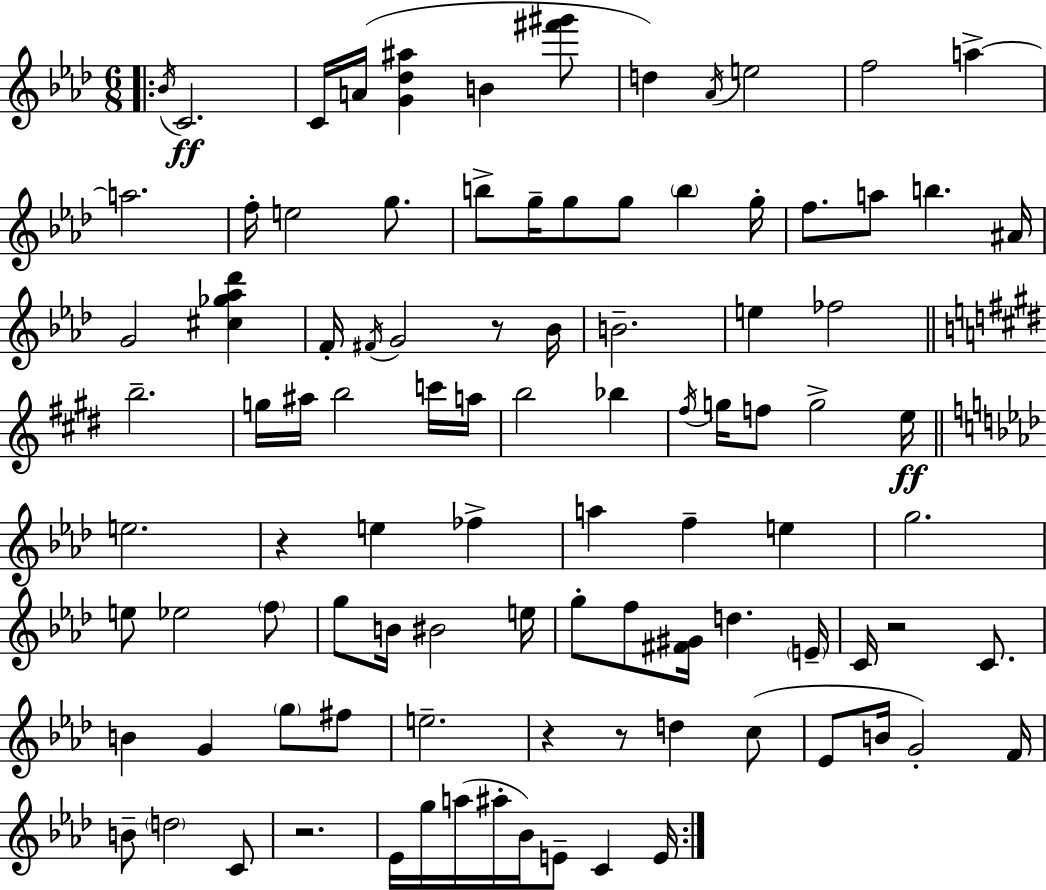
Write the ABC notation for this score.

X:1
T:
M:6/8
L:1/8
K:Fm
|: {/B/2} !ff!C6 | C/2 (=A/2 [Gd^a]2 =B2 [^f'^g'] | =d2) {/A/2} =e4 | f4 !accent!=a2- |
=a6 | .f/2 =e4 g3/2 | !accent!=b !tenuto!g/2 g g =b2 .g/2 | f3/2 =a =b3 ^A/2 |
G4 [^c_gad']2 | .F/2 {/^F/2} G4 z B/2 | !tenuto!=B6 | =e2 _f4 ||
K:E
!tenuto!b6 | =g/2 ^a/2 b4 =c'/2 =a/2 | b4 _b2 | {/f/2} =g/2 =f !accent!=g4 !ff!e/2 ||
K:Ab
=e6 | z2 =e2 !accent!_f2 | =a2 !tenuto!f2 =e2 | g6 |
=e _e4 f | g =B/2 ^B4 =e/2 | .g f [^F^G]/2 =d3 !tenuto!=E/2 | C/2 z4 C3/2 |
=B2 G2 g ^f | !tenuto!=e6 | z2 z =d2 (c | E =B/2 .G4) F/2 |
!tenuto!=B =d4 C | z6 | E/2 g/2 (=a/2 .^a/2 B/2) !tenuto!=E C2 =E/2 :|